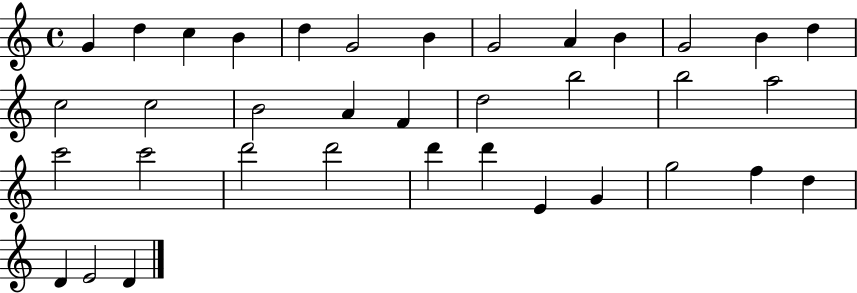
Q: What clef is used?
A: treble